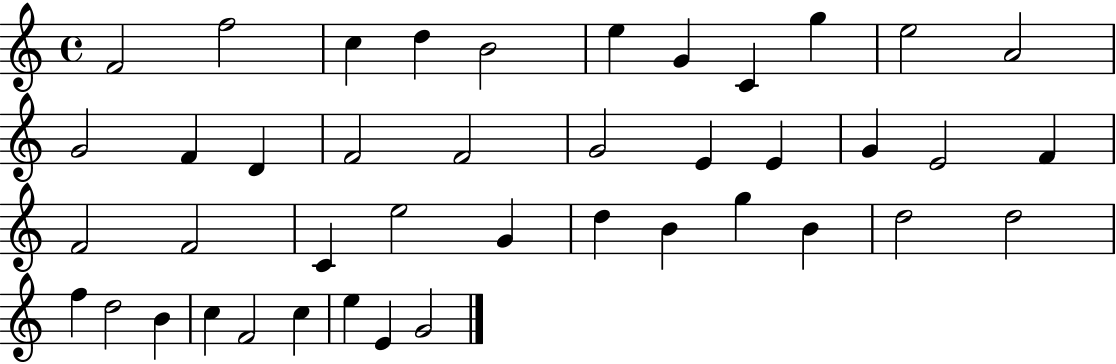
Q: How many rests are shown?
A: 0